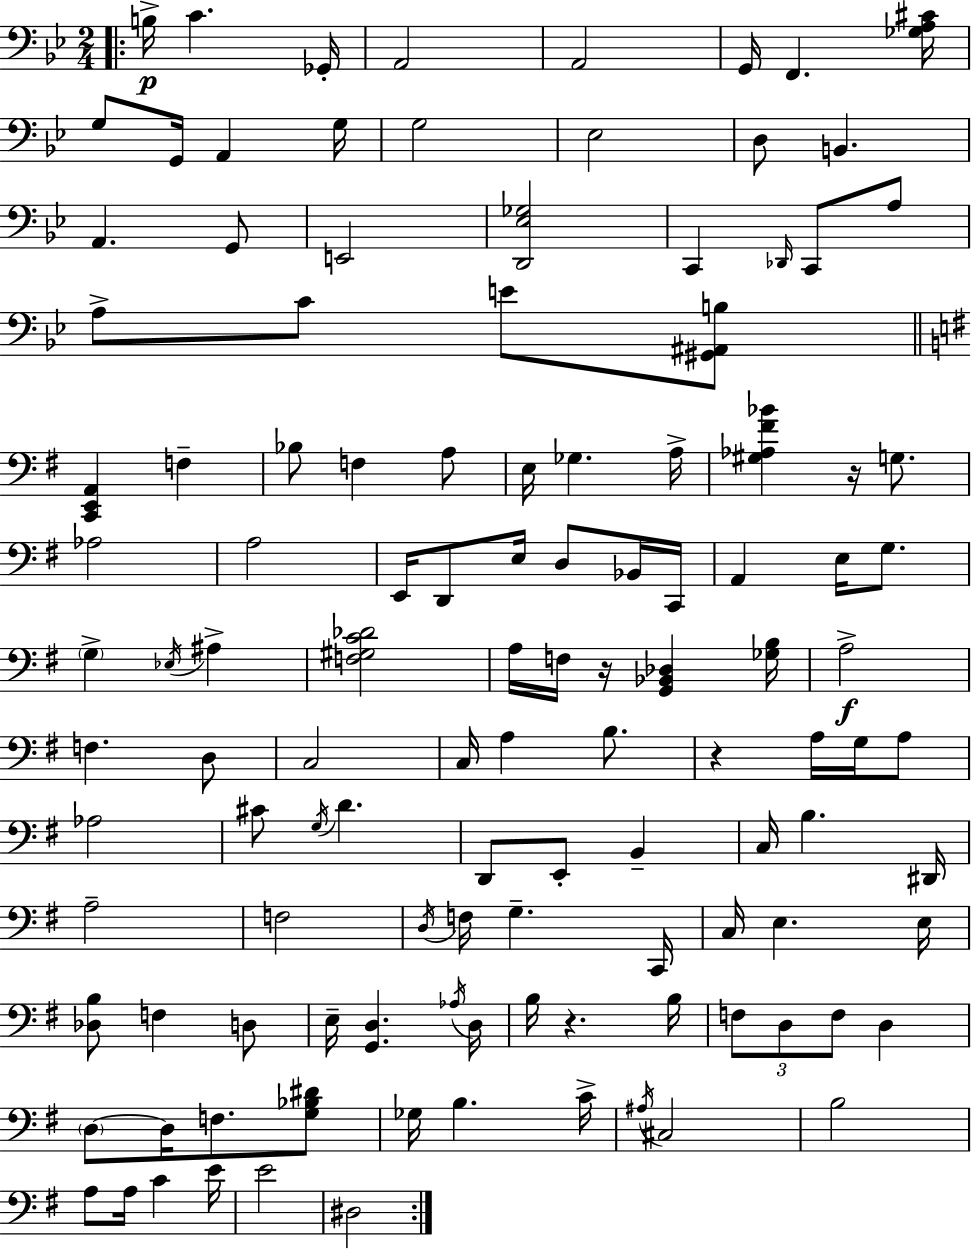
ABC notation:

X:1
T:
M:2/4
L:1/8
K:Gm clef=bass
|: !p!!accent!=B,/2 C3 ._G,,/2 | A,,4 | A,,4 | G,,/2 F,,3 [_G,A,^C]/2 |
G, G,,/2 A,,2 G,/2 | G,4 | E,4 | D, =B,,3 |
A,,3 G,, | =E,,4 | [D,,E,_G,]4 | C,,2 {_D,,/2} C,, A, |
!accent!A, C =E [^G,,^A,,=B,] ||
K:G clef=bass
[C,,E,,A,,]2 !tenuto!=F,2 | _B, =F,2 A, | E,/2 _G,3 !accent!A,/2 | [^G,_A,F_B]2 z/2 =G,3/2 |
_A,4 | A,4 | E,,/2 D,, E,/2 D, _B,,/2 C,,/2 | A,,2 E,/2 G,3/2 |
!accent!G,2 {/_E,/2} !accent!^A,2 | [=F,^G,C_D]4 | A,/2 =F,/2 z/2 [G,,_B,,_D,]2 [_G,=B,]/2 | !f!!accent!A,4 |
=F,3 D, | C,4 | C,/2 A,2 B,3/2 | z2 A,/2 G,/2 A, |
_A,4 | ^C {/G,/2} D3 | D,, .E,, !tenuto!B,,2 | C,/2 B,3 ^D,,/2 |
!tenuto!A,4 | =F,4 | {/D,/2} =F,/2 !tenuto!G,3 C,,/2 | C,/2 E,3 E,/2 |
[_D,B,] =F,2 =D, | !tenuto!E,/2 [G,,D,]3 {/_A,/2} D,/2 | B,/2 z3 B,/2 | (3=F, D, =F, D,2 |
D,- D,/2 =F,3/2 [G,_B,^D] | _G,/2 B,3 !accent!C/2 | {/^A,/2} ^C,4 | B,4 |
A, A,/2 C2 E/2 | E4 | ^D,4 :|